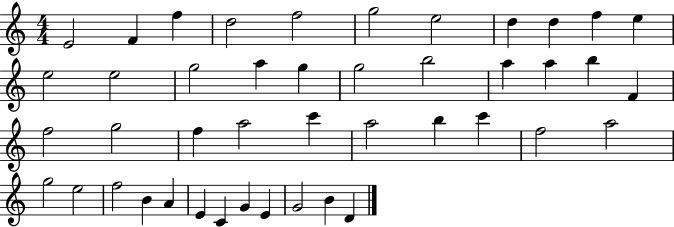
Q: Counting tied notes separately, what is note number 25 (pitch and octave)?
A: F5